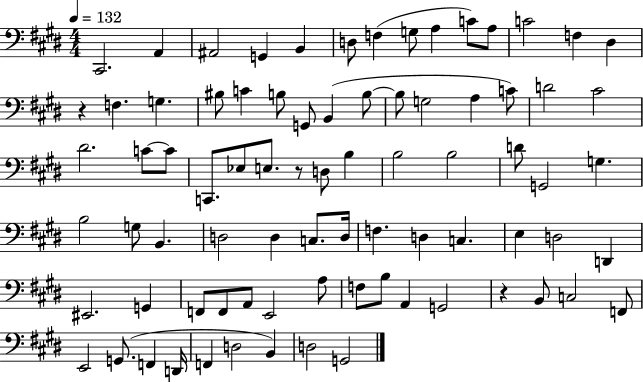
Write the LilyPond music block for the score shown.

{
  \clef bass
  \numericTimeSignature
  \time 4/4
  \key e \major
  \tempo 4 = 132
  cis,2. a,4 | ais,2 g,4 b,4 | d8 f4( g8 a4 c'8) a8 | c'2 f4 dis4 | \break r4 f4. g4. | bis8 c'4 b8 g,8 b,4( b8~ | b8 g2 a4 c'8) | d'2 cis'2 | \break dis'2. c'8~ c'8 | c,8. ees8 e8. r8 d8 b4 | b2 b2 | d'8 g,2 g4. | \break b2 g8 b,4. | d2 d4 c8. d16 | f4. d4 c4. | e4 d2 d,4 | \break eis,2. g,4 | f,8 f,8 a,8 e,2 a8 | f8 b8 a,4 g,2 | r4 b,8 c2 f,8 | \break e,2 g,8.( f,4 d,16 | f,4 d2 b,4) | d2 g,2 | \bar "|."
}